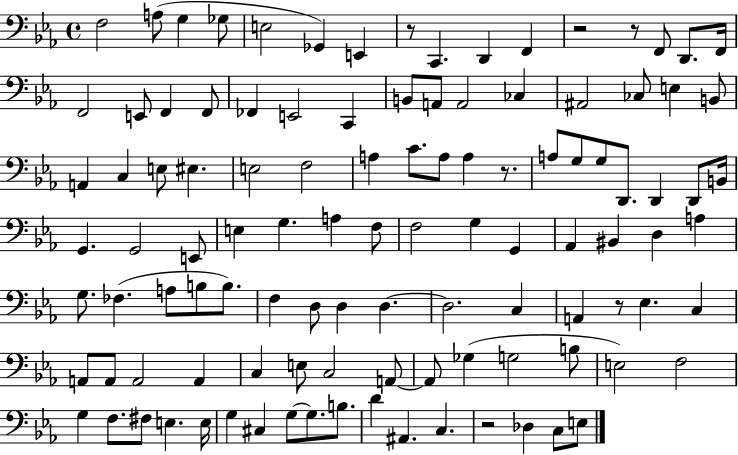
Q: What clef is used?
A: bass